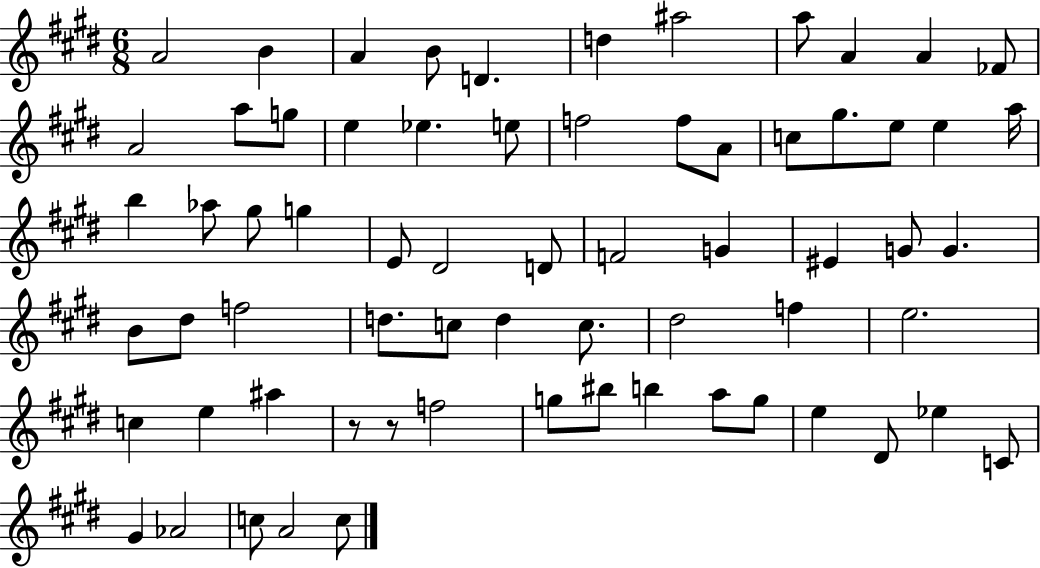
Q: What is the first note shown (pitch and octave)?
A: A4